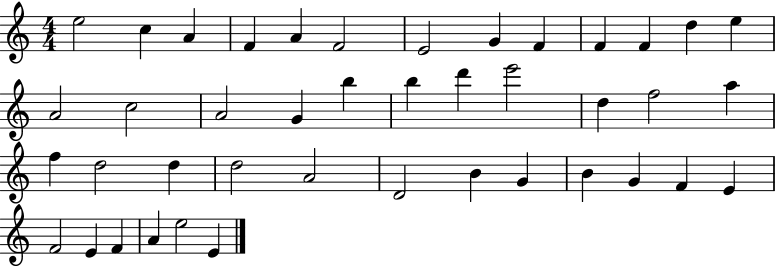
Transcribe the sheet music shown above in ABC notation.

X:1
T:
M:4/4
L:1/8
K:C
e4 c2 A2 | F2 A2 F4 | E4 G2 F2 | F2 F2 d2 e2 |
A4 c4 | A4 G2 b2 | b2 d'2 e'4 | d2 f4 a2 |
f2 d4 d2 | d4 A4 | D4 B2 G2 | B2 G2 F2 E2 |
F4 E2 F2 | A2 e4 E2 |]